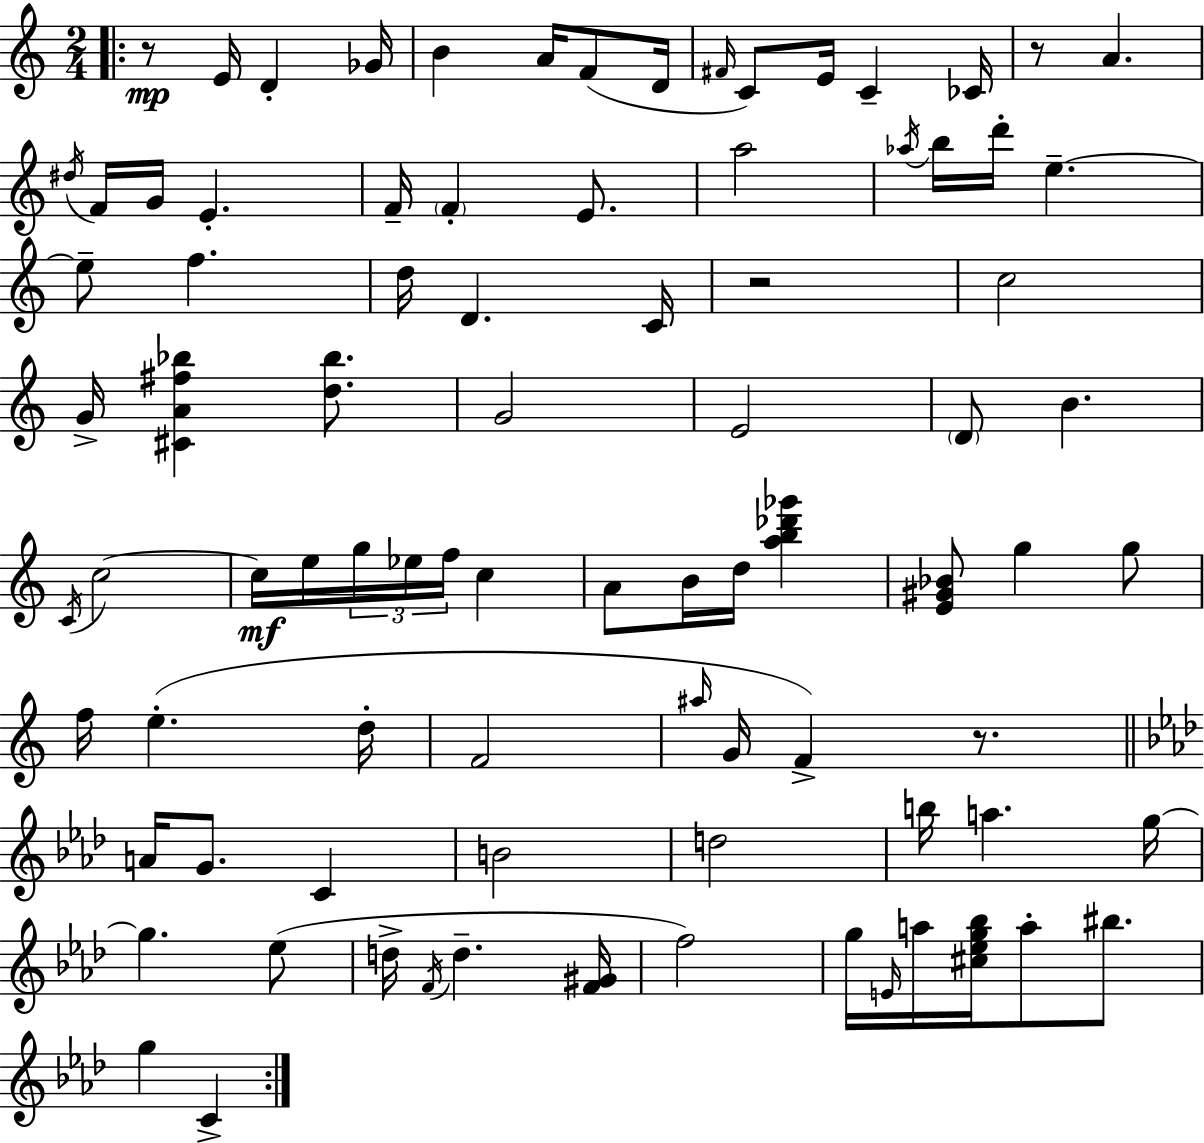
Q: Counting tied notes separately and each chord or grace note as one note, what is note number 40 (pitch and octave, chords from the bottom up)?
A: C5